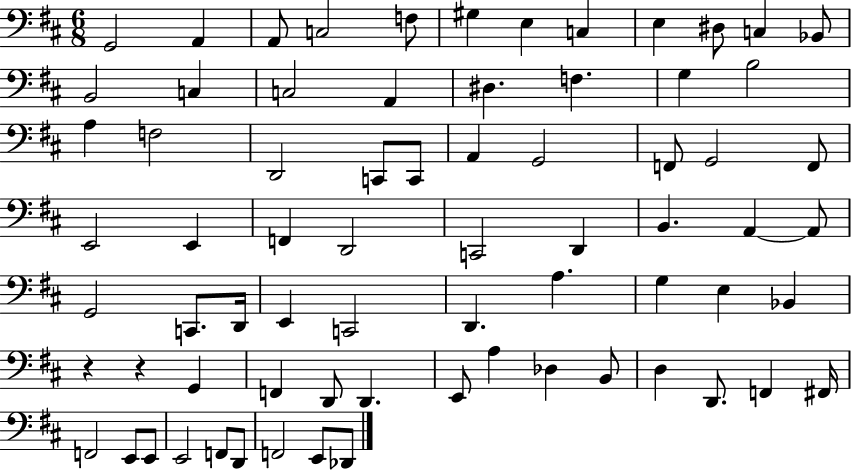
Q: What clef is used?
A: bass